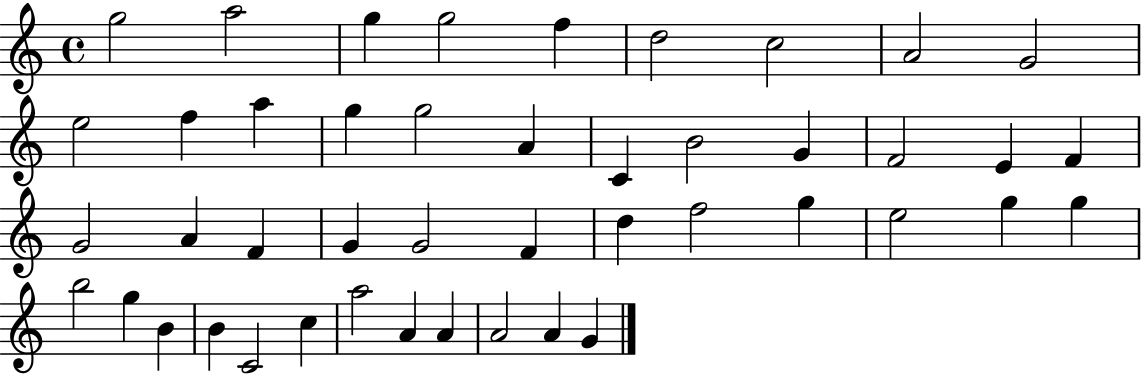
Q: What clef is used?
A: treble